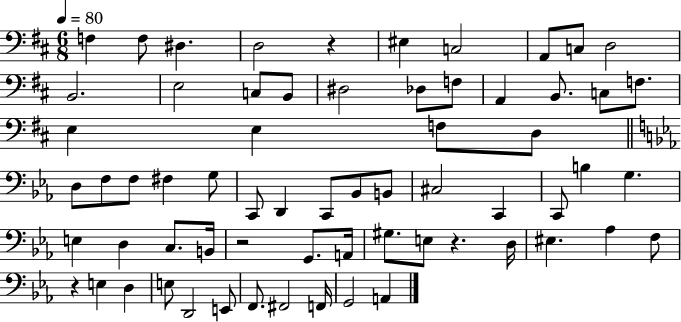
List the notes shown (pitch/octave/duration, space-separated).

F3/q F3/e D#3/q. D3/h R/q E#3/q C3/h A2/e C3/e D3/h B2/h. E3/h C3/e B2/e D#3/h Db3/e F3/e A2/q B2/e. C3/e F3/e. E3/q E3/q F3/e D3/e D3/e F3/e F3/e F#3/q G3/e C2/e D2/q C2/e Bb2/e B2/e C#3/h C2/q C2/e B3/q G3/q. E3/q D3/q C3/e. B2/s R/h G2/e. A2/s G#3/e. E3/e R/q. D3/s E#3/q. Ab3/q F3/e R/q E3/q D3/q E3/e D2/h E2/e F2/e. F#2/h F2/s G2/h A2/q